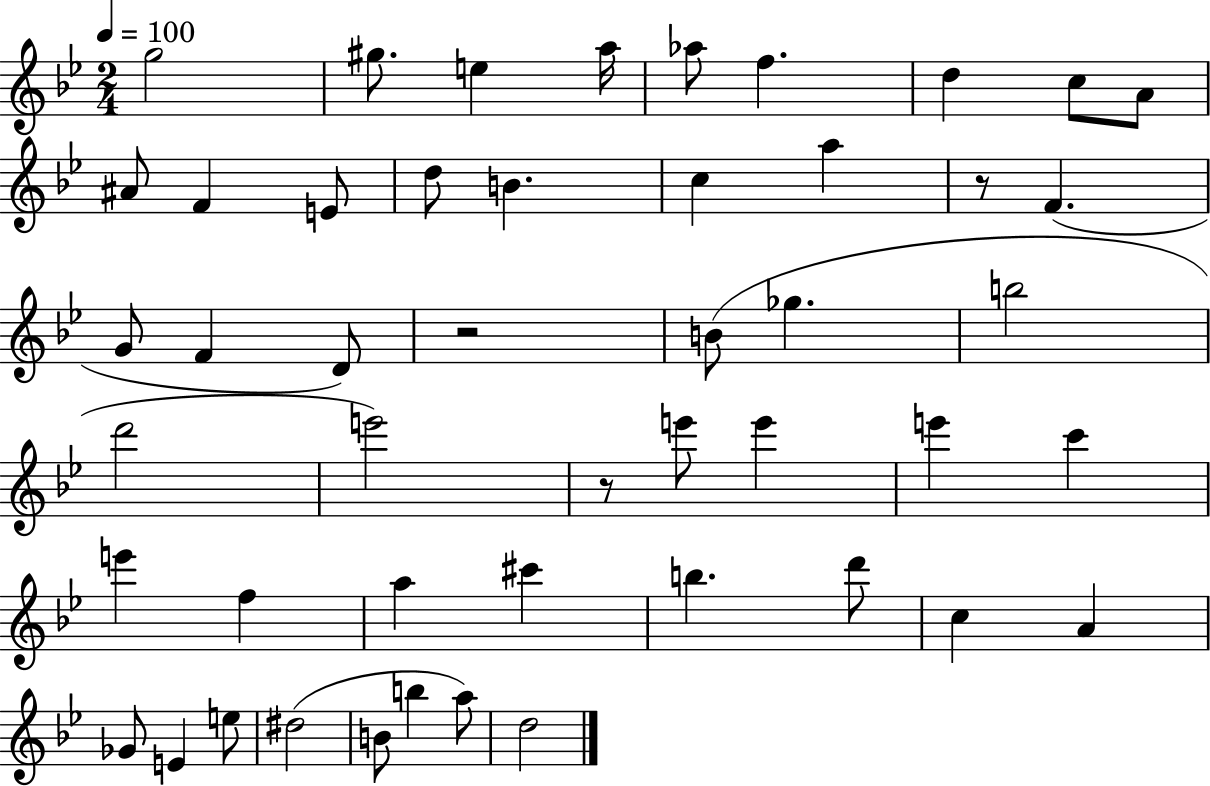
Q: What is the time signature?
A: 2/4